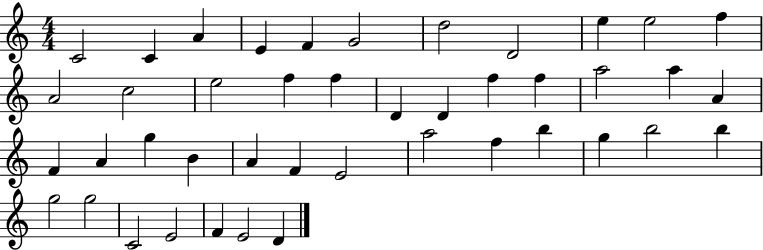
C4/h C4/q A4/q E4/q F4/q G4/h D5/h D4/h E5/q E5/h F5/q A4/h C5/h E5/h F5/q F5/q D4/q D4/q F5/q F5/q A5/h A5/q A4/q F4/q A4/q G5/q B4/q A4/q F4/q E4/h A5/h F5/q B5/q G5/q B5/h B5/q G5/h G5/h C4/h E4/h F4/q E4/h D4/q